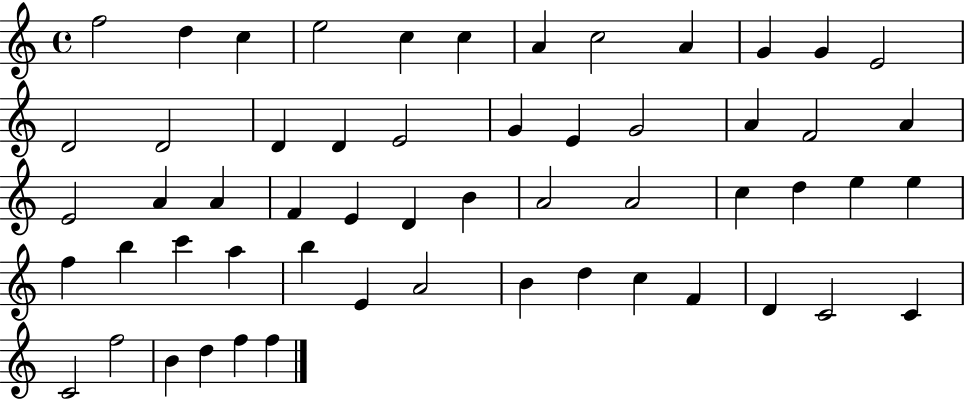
F5/h D5/q C5/q E5/h C5/q C5/q A4/q C5/h A4/q G4/q G4/q E4/h D4/h D4/h D4/q D4/q E4/h G4/q E4/q G4/h A4/q F4/h A4/q E4/h A4/q A4/q F4/q E4/q D4/q B4/q A4/h A4/h C5/q D5/q E5/q E5/q F5/q B5/q C6/q A5/q B5/q E4/q A4/h B4/q D5/q C5/q F4/q D4/q C4/h C4/q C4/h F5/h B4/q D5/q F5/q F5/q